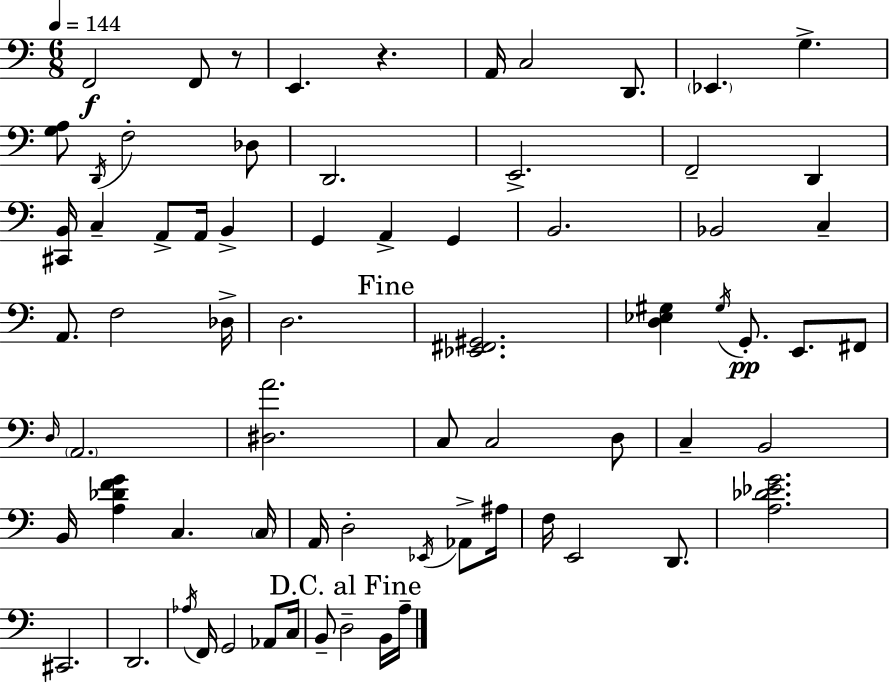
F2/h F2/e R/e E2/q. R/q. A2/s C3/h D2/e. Eb2/q. G3/q. [G3,A3]/e {D2/s} F3/h Db3/e D2/h. E2/h. F2/h D2/q [C#2,B2]/s C3/q A2/e A2/s B2/q G2/q A2/q G2/q B2/h. Bb2/h C3/q A2/e. F3/h Db3/s D3/h. [Eb2,F#2,G#2]/h. [D3,Eb3,G#3]/q {G#3/s} G2/e. E2/e. F#2/e {D3/s} A2/h. [D#3,A4]/h. C3/e C3/h D3/e C3/q B2/h B2/s [A3,Db4,F4,G4]/q C3/q. C3/s A2/s D3/h {Eb2/s} Ab2/e A#3/s F3/s E2/h D2/e. [A3,Db4,Eb4,G4]/h. C#2/h. D2/h. {Ab3/s} F2/s G2/h Ab2/e C3/s B2/e D3/h B2/s A3/s